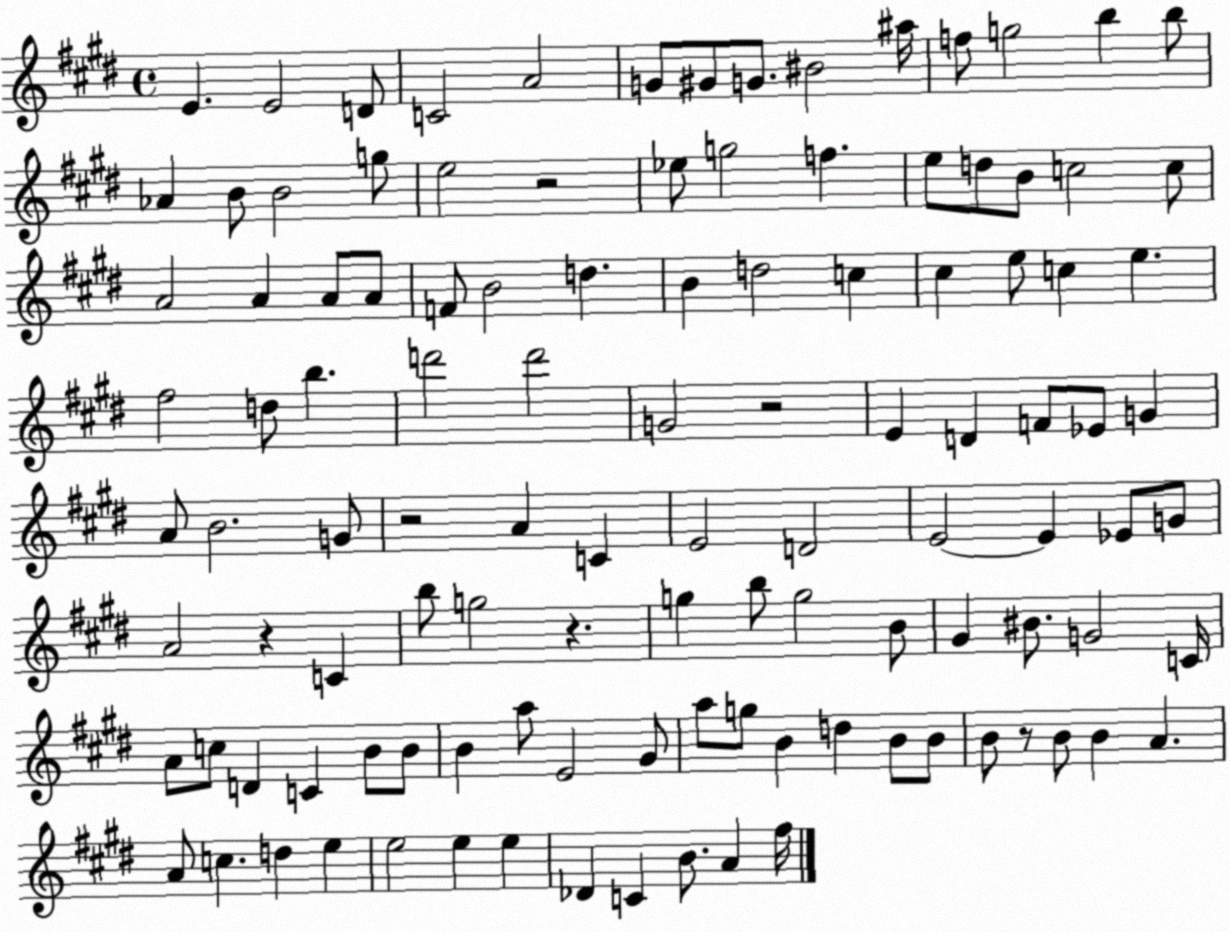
X:1
T:
M:C
L:1/8
K:E
E3 E4 =D | =C4 A4 | =G ^G =G3/2 ^B4 ^a/2 | =f =g4 b2 b |
_A2 B B4 =g | e4 z4 | _e =g4 =f3 | e =d B =c4 =c |
A4 A2 A A | =F B4 =d3 | B2 =d4 =c2 | c2 e =c2 e3 |
f4 =d b3 | =d'4 =d'4 | =G4 z4 | E2 =D2 =F _E =G2 |
A B6 =G | z4 A2 =C2 | E4 =D4 | E4- E2 _E =G |
A4 z2 =C2 | b =g4 z3 | =g2 b =g4 B | G2 ^B3/2 =G4 =C/2 |
A =c =D2 =C2 B B | B2 a E4 G | a =g B2 =d2 B B | B z B B2 A3 |
A =c3 =d2 e2 | e4 e2 e2 | _D2 =C2 B3/2 A2 f/2 |]